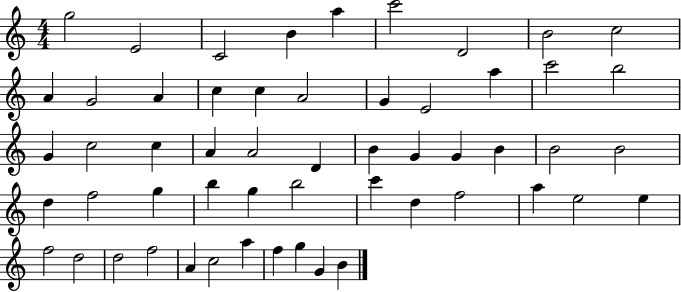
G5/h E4/h C4/h B4/q A5/q C6/h D4/h B4/h C5/h A4/q G4/h A4/q C5/q C5/q A4/h G4/q E4/h A5/q C6/h B5/h G4/q C5/h C5/q A4/q A4/h D4/q B4/q G4/q G4/q B4/q B4/h B4/h D5/q F5/h G5/q B5/q G5/q B5/h C6/q D5/q F5/h A5/q E5/h E5/q F5/h D5/h D5/h F5/h A4/q C5/h A5/q F5/q G5/q G4/q B4/q